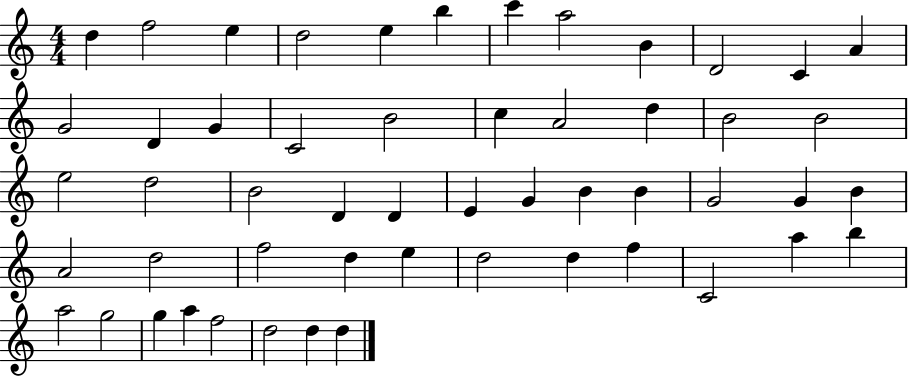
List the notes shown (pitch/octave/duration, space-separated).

D5/q F5/h E5/q D5/h E5/q B5/q C6/q A5/h B4/q D4/h C4/q A4/q G4/h D4/q G4/q C4/h B4/h C5/q A4/h D5/q B4/h B4/h E5/h D5/h B4/h D4/q D4/q E4/q G4/q B4/q B4/q G4/h G4/q B4/q A4/h D5/h F5/h D5/q E5/q D5/h D5/q F5/q C4/h A5/q B5/q A5/h G5/h G5/q A5/q F5/h D5/h D5/q D5/q